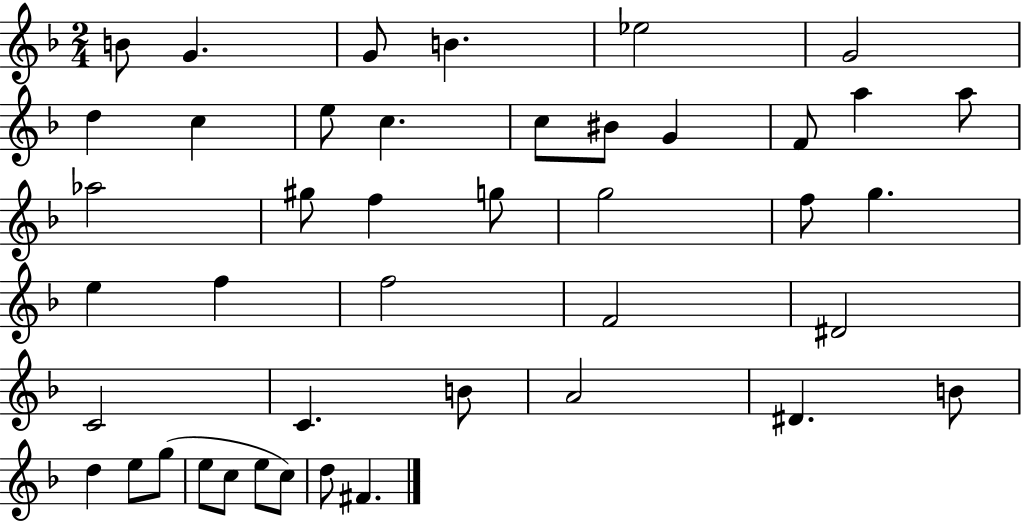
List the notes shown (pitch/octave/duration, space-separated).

B4/e G4/q. G4/e B4/q. Eb5/h G4/h D5/q C5/q E5/e C5/q. C5/e B#4/e G4/q F4/e A5/q A5/e Ab5/h G#5/e F5/q G5/e G5/h F5/e G5/q. E5/q F5/q F5/h F4/h D#4/h C4/h C4/q. B4/e A4/h D#4/q. B4/e D5/q E5/e G5/e E5/e C5/e E5/e C5/e D5/e F#4/q.